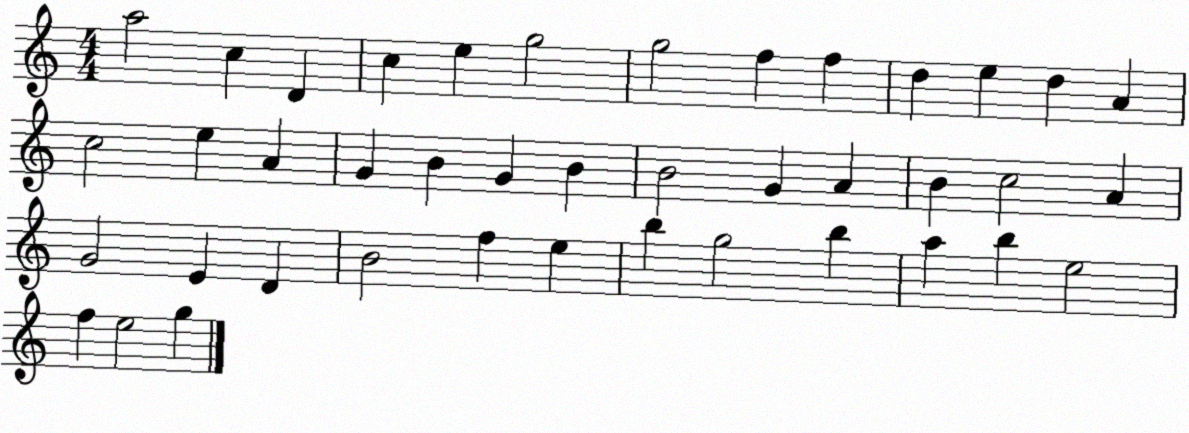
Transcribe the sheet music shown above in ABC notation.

X:1
T:
M:4/4
L:1/8
K:C
a4 c2 D2 | c2 e2 g4 | g4 f2 f2 | d2 e2 d2 A2 |
c4 e2 A2 | G2 B2 G2 B2 | B4 G2 A2 | B2 c4 A2 |
G4 E2 D2 | B4 f2 e2 | b2 g4 b2 | a2 b2 e4 |
f2 e4 g2 |]